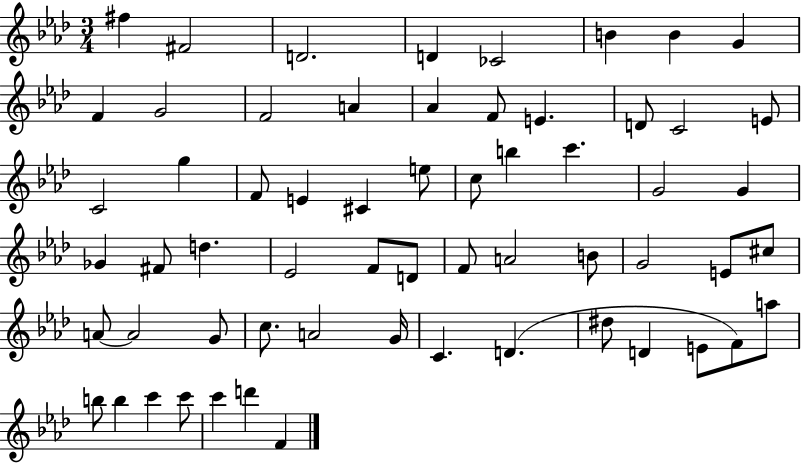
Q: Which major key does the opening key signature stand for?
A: Ab major